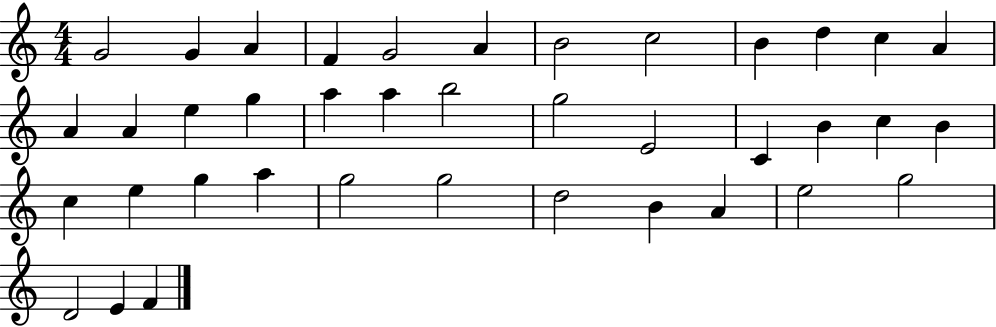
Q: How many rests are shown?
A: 0